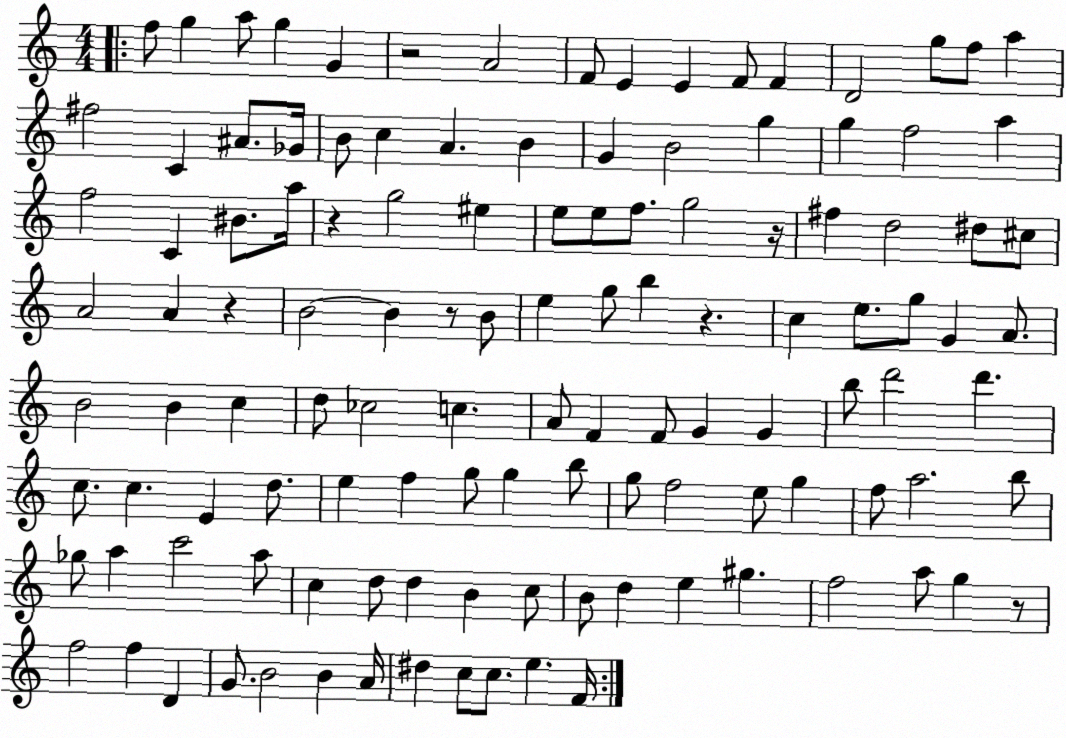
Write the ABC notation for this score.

X:1
T:
M:4/4
L:1/8
K:C
|: f g2 a g2 G2 | z4 A4 | F E2 E2 F F2 | D4 g f a2 |
^f4 C2 ^A3/2 _G/2 | B c2 A3 B2 | G2 B4 g2 | g2 f4 a2 |
f4 C2 ^B3/2 a/2 | z2 g4 ^e2 | e e f3/2 g4 z/2 | ^f2 d4 ^d ^c |
A4 A2 z2 | B4- B2 z B | e2 g b2 z3 | c2 e3/2 g G2 A3/2 |
B4 B2 c2 | d _c4 =c3 | A F2 F G2 G2 | b d'4 d'3 |
c3/2 c3 E2 d3/2 | e2 f2 g g2 b | g f4 e g2 | f a6 b |
_g a2 c'4 a | c2 d d2 B2 c | B d2 e2 ^g3 | f4 a g2 z |
f4 f2 D2 | G3/2 B4 B2 A/2 | ^d2 c c3/2 e3 F/2 :|